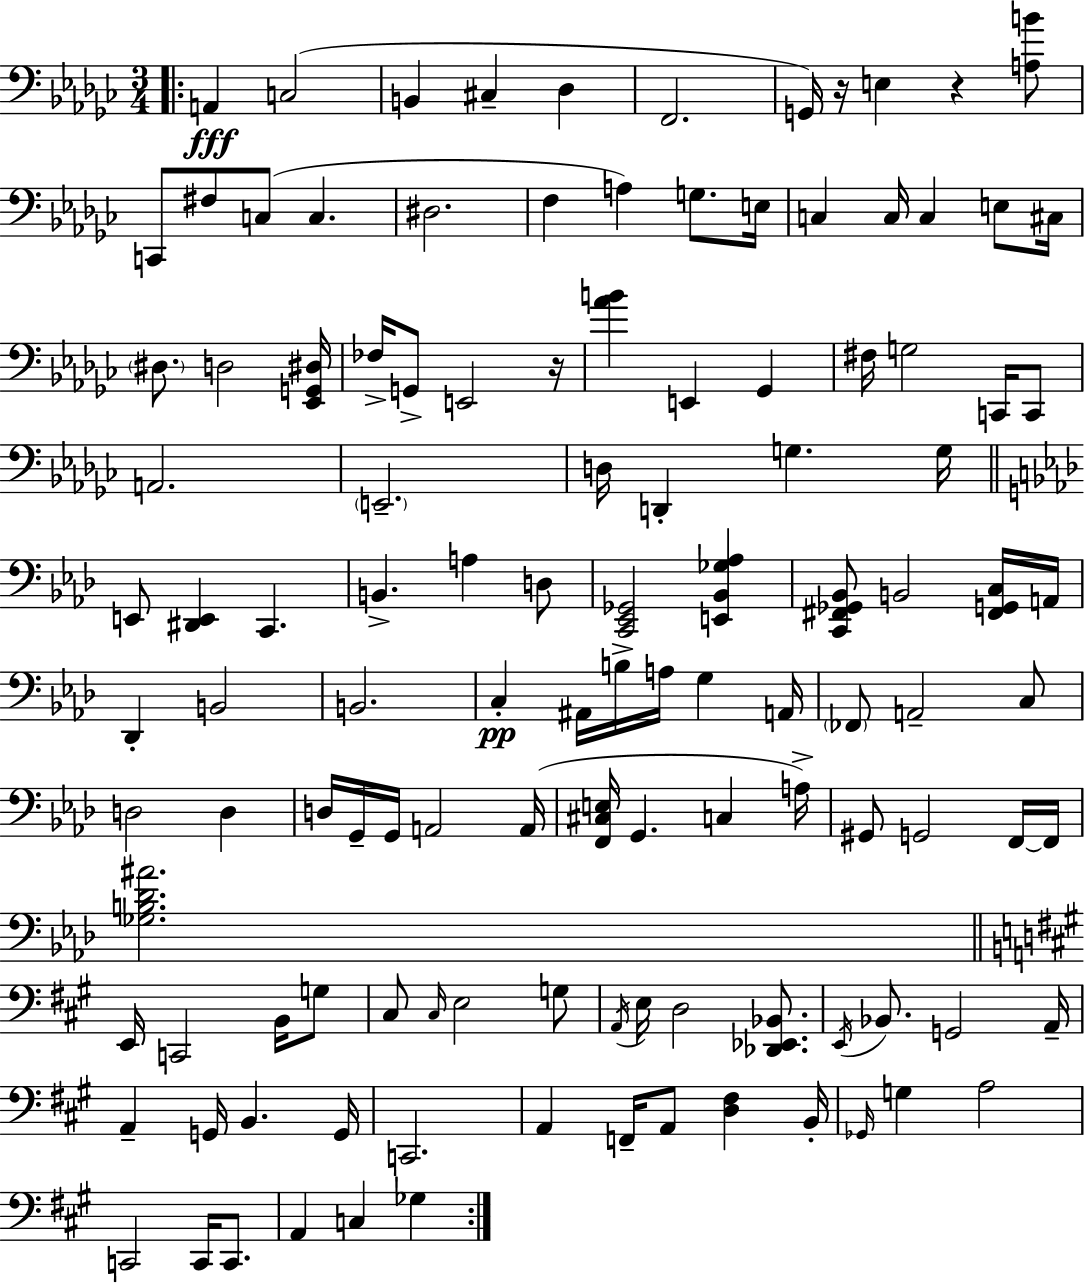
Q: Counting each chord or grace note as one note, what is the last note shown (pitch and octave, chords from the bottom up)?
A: Gb3